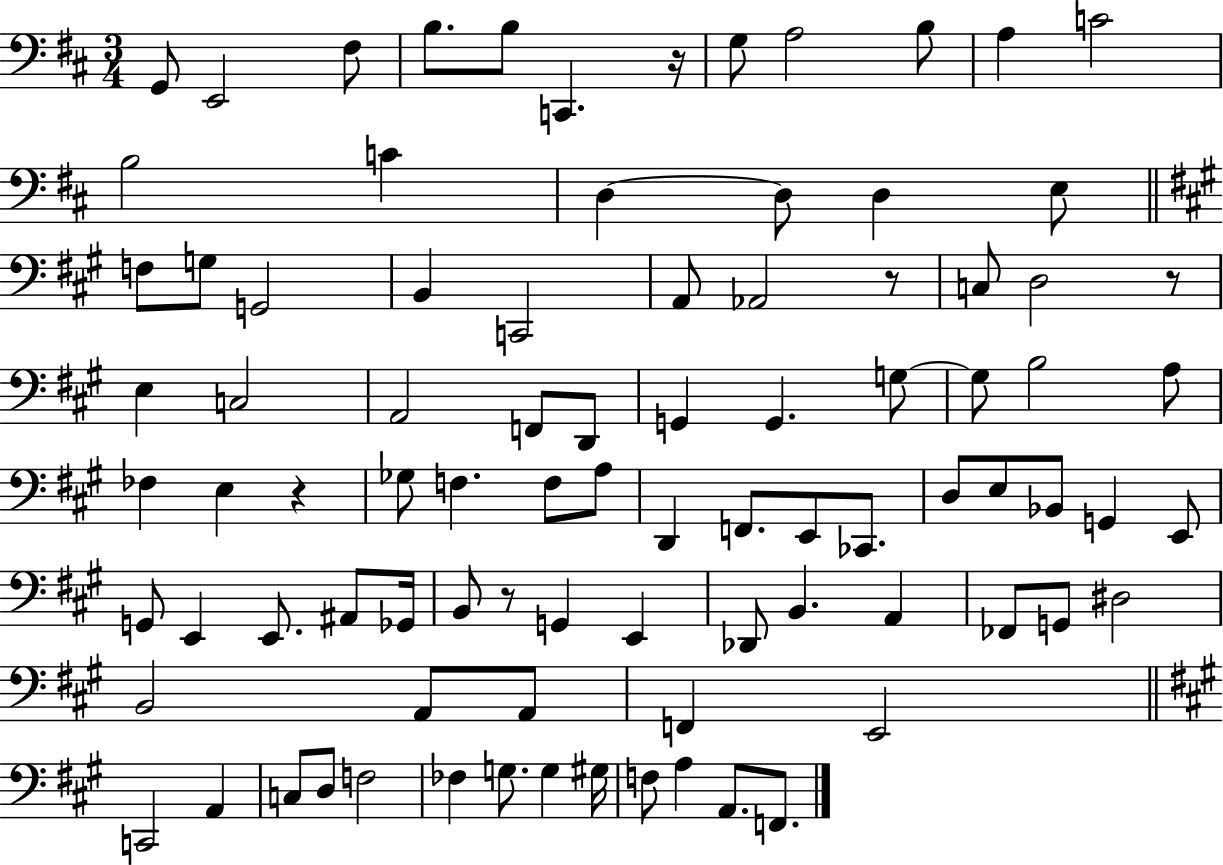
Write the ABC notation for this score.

X:1
T:
M:3/4
L:1/8
K:D clef=bass
G,, E,,4 F, | B,3/2 B, =C,,3 z/2 | G, A,4 B, | A,2 =C4 |
B,4 =C2 | D,2- D, D,2 E, ||
K:A clef=bass
=F, =G, =G,,4 | B,,2 =C,,4 | A,, _A,,4 z | =C, D,4 z |
E,2 =C,4 | A,,4 =F,, D,, | =G,,2 =G,,3 =G,- | =G, B,4 A, |
_F,2 E,2 z2 | _G, =F,3 =F, A, | D,,2 =F,,3/2 E,, _C,,3/2 | D, E, _B,, =G,,2 E,, |
=G,, E,,2 E,,3/2 ^A,, _G,,/2 | B,, z =G,,2 E,,2 | _D,, B,,3 A,,2 | _F,, =G,, ^D,4 |
B,,4 A,, A,, | =F,,2 E,,4 ||
K:A clef=bass
=C,,4 A,,2 | =C, D, =F,4 | _F,2 =G,3/2 =G,2 ^G,/2 | =F, A,2 A,,3/2 =F,,3/2 |]